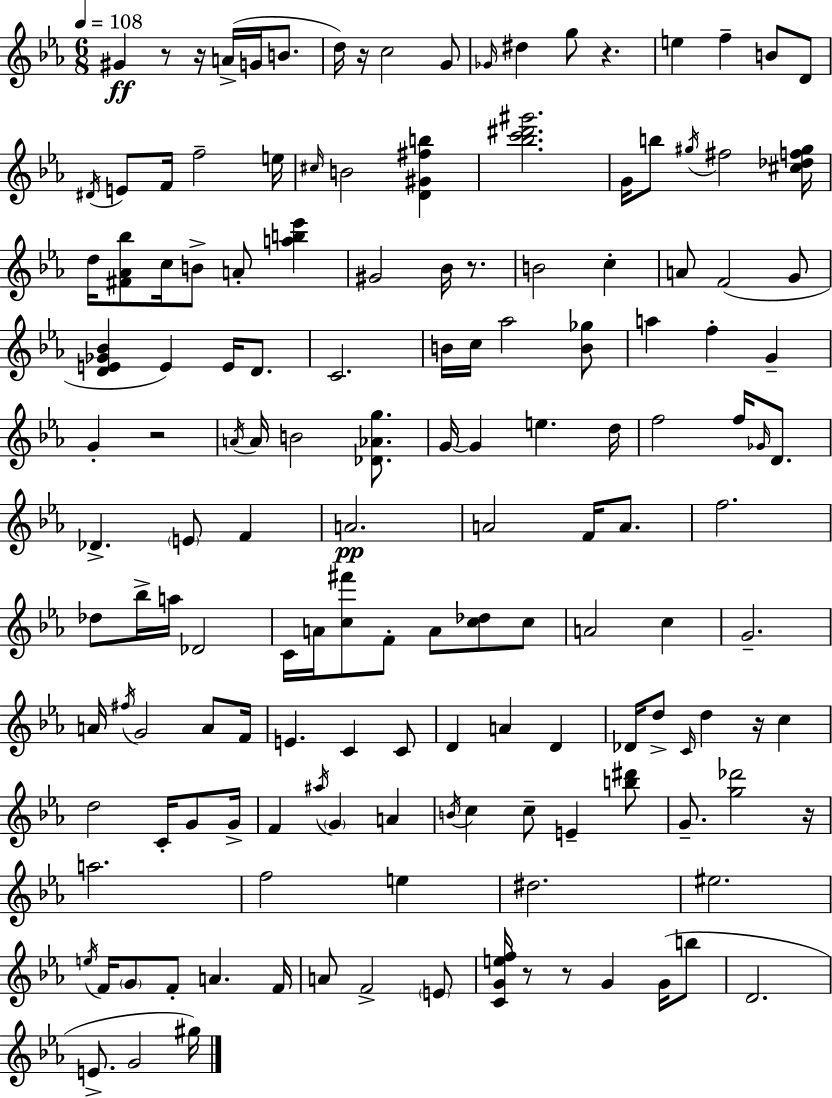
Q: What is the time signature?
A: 6/8